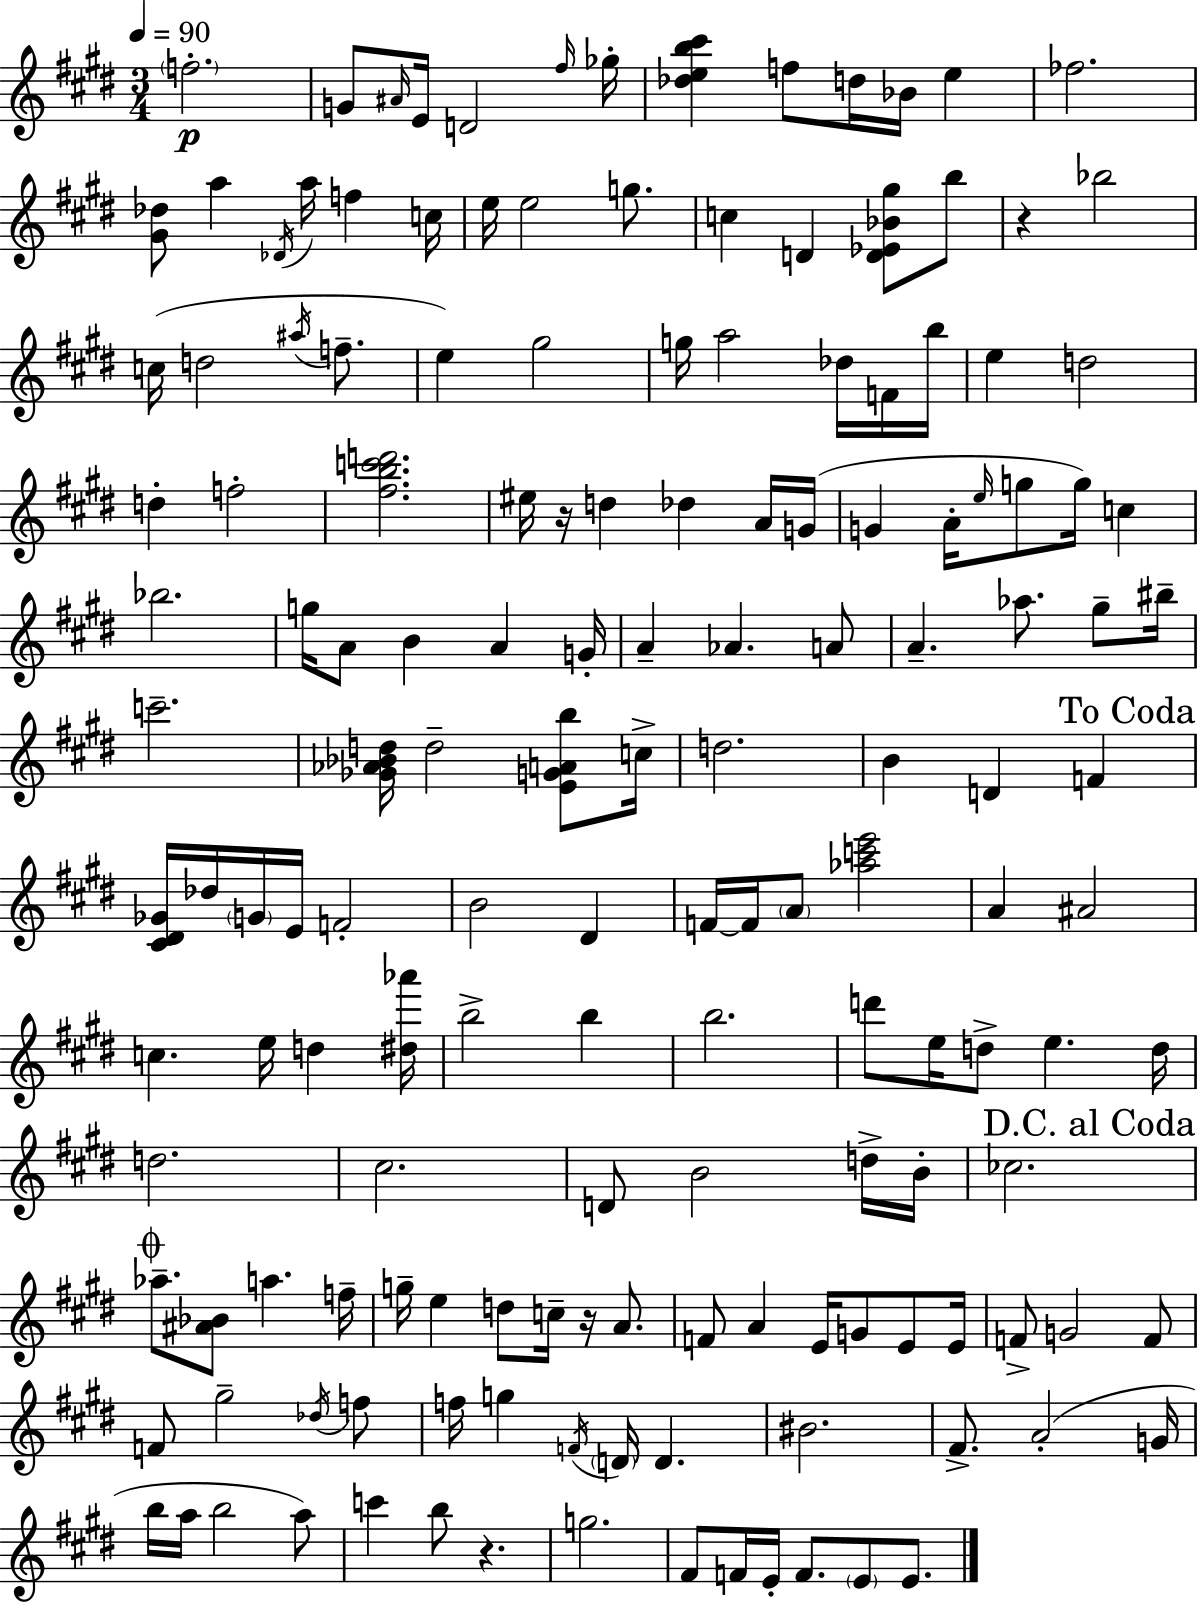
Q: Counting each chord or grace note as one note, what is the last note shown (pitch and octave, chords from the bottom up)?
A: E4